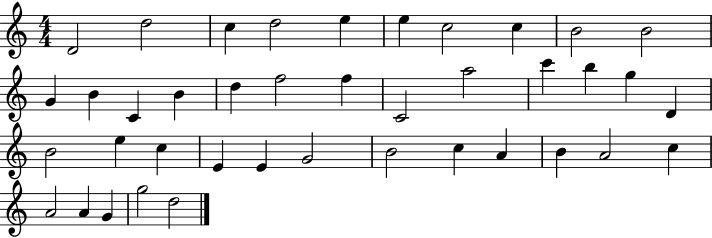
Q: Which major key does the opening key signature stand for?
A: C major